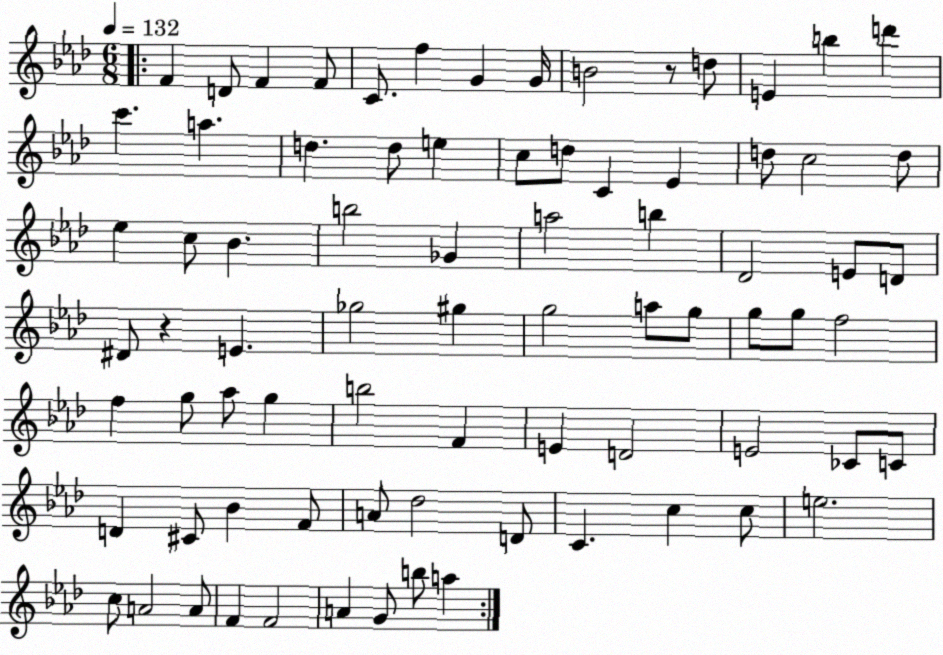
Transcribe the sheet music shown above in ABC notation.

X:1
T:
M:6/8
L:1/8
Q:1/4=132
K:Ab
|: F2 =D F2 F | C3/2 f2 G2 G/2 | =B4 z =d | =E2 =b2 =d'2 |
c'3 =a3 | =d3 =d =e2 | c =d C2 E2 | =d c4 =d |
e2 c B3 | =b4 _G2 | =a4 =b2 | D4 =E =D |
^D z2 =E3 | _g4 ^g2 | g4 =a g | g g f4 |
f2 g a g2 | =b4 F2 | =E2 =D4 | =E4 _C =C |
=D2 ^C B2 F | =A d4 =D | C3 c2 c | =e6 |
c =A4 =A | F2 F4 | =A2 G =b =a2 :|